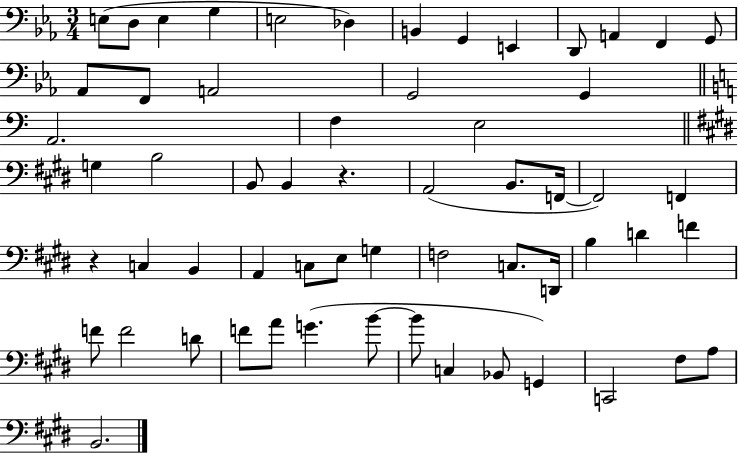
{
  \clef bass
  \numericTimeSignature
  \time 3/4
  \key ees \major
  e8( d8 e4 g4 | e2 des4) | b,4 g,4 e,4 | d,8 a,4 f,4 g,8 | \break aes,8 f,8 a,2 | g,2 g,4 | \bar "||" \break \key c \major a,2. | f4 e2 | \bar "||" \break \key e \major g4 b2 | b,8 b,4 r4. | a,2( b,8. f,16~ | f,2) f,4 | \break r4 c4 b,4 | a,4 c8 e8 g4 | f2 c8. d,16 | b4 d'4 f'4 | \break f'8 f'2 d'8 | f'8 a'8 g'4.( b'8~ | b'8 c4 bes,8 g,4) | c,2 fis8 a8 | \break b,2. | \bar "|."
}